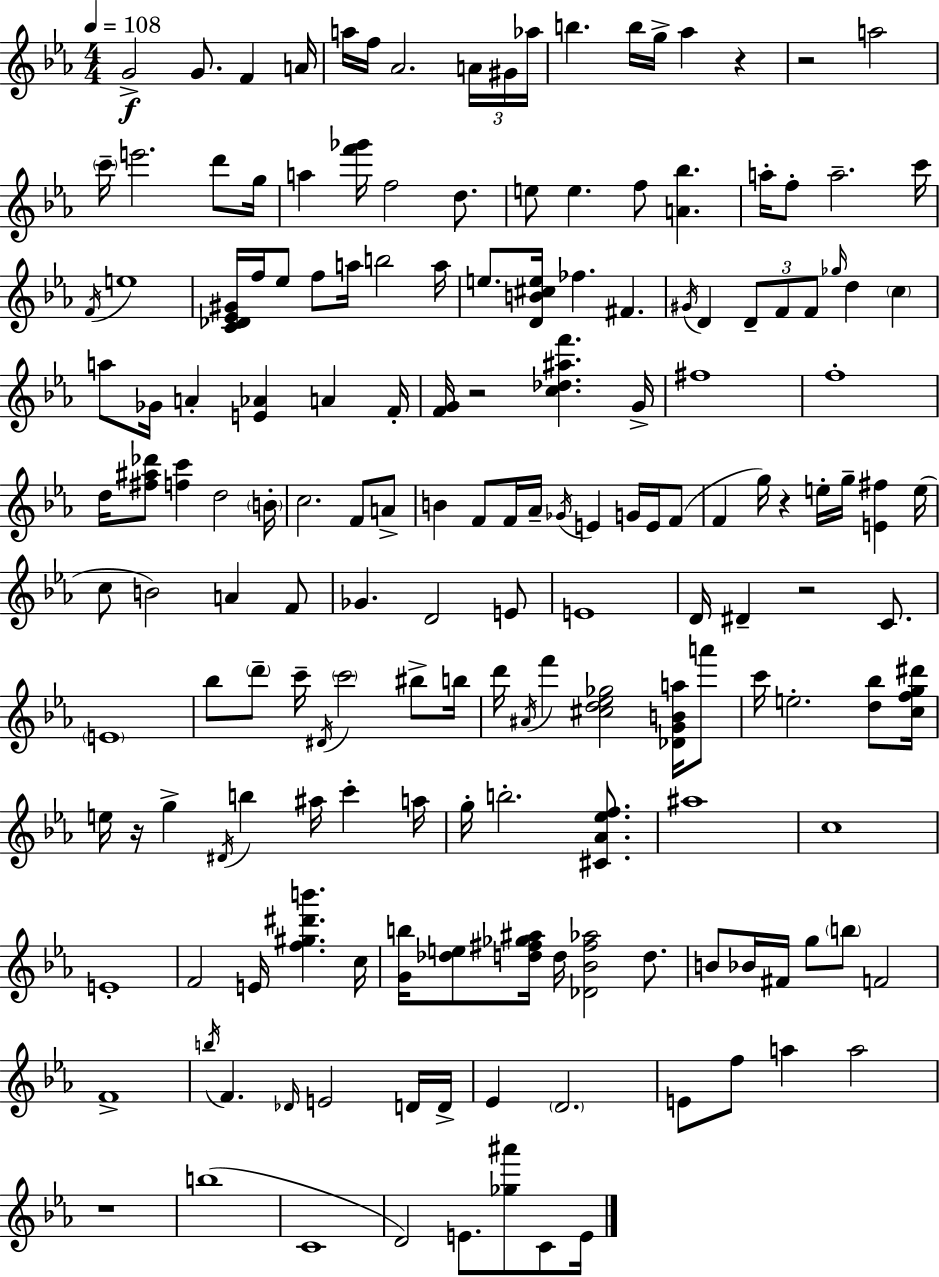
{
  \clef treble
  \numericTimeSignature
  \time 4/4
  \key c \minor
  \tempo 4 = 108
  g'2->\f g'8. f'4 a'16 | a''16 f''16 aes'2. \tuplet 3/2 { a'16 gis'16 aes''16 } | b''4. b''16 g''16-> aes''4 r4 | r2 a''2 | \break \parenthesize c'''16-- e'''2. d'''8 g''16 | a''4 <f''' ges'''>16 f''2 d''8. | e''8 e''4. f''8 <a' bes''>4. | a''16-. f''8-. a''2.-- c'''16 | \break \acciaccatura { f'16 } e''1 | <c' des' ees' gis'>16 f''16 ees''8 f''8 a''16 b''2 a''16 | e''8. <d' b' cis'' e''>16 fes''4. fis'4. | \acciaccatura { gis'16 } d'4 \tuplet 3/2 { d'8-- f'8 f'8 } \grace { ges''16 } d''4 \parenthesize c''4 | \break a''8 ges'16 a'4-. <e' aes'>4 a'4 f'16-. | <f' g'>16 r2 <c'' des'' ais'' f'''>4. g'16-> | fis''1 | f''1-. | \break d''16 <fis'' ais'' des'''>8 <f'' c'''>4 d''2 \parenthesize b'16-. | c''2. f'8 a'8-> | b'4 f'8 f'16 aes'16-- \acciaccatura { ges'16 } e'4 g'16 e'16 f'8( | f'4 g''16) r4 e''16-. g''16-- <e' fis''>4 e''16( | \break c''8 b'2) a'4 f'8 | ges'4. d'2 e'8 | e'1 | d'16 dis'4-- r2 c'8. | \break \parenthesize e'1 | bes''8 \parenthesize d'''8-- c'''16-- \acciaccatura { dis'16 } \parenthesize c'''2 bis''8-> b''16 | d'''16 \acciaccatura { ais'16 } f'''4 <cis'' d'' ees'' ges''>2 <des' g' b' a''>16 a'''8 | c'''16 e''2.-. <d'' bes''>8 <c'' f'' g'' dis'''>16 | \break e''16 r16 g''4-> \acciaccatura { dis'16 } b''4 ais''16 c'''4-. a''16 | g''16-. b''2.-. <cis' aes' ees'' f''>8. | ais''1 | c''1 | \break e'1-. | f'2 e'16 <f'' gis'' dis''' b'''>4. c''16 | <g' b''>16 <des'' e''>8 <d'' fis'' ges'' ais''>16 d''16 <des' bes' fis'' aes''>2 d''8. | b'8 bes'16 fis'16 g''8 \parenthesize b''8 f'2 | \break f'1-> | \acciaccatura { b''16 } f'4. \grace { des'16 } e'2 d'16 d'16-> | ees'4 \parenthesize d'2. | e'8 f''8 a''4 a''2 | \break r1 | b''1( | c'1 | d'2) e'8. <ges'' ais'''>8 c'8 e'16 | \break \bar "|."
}